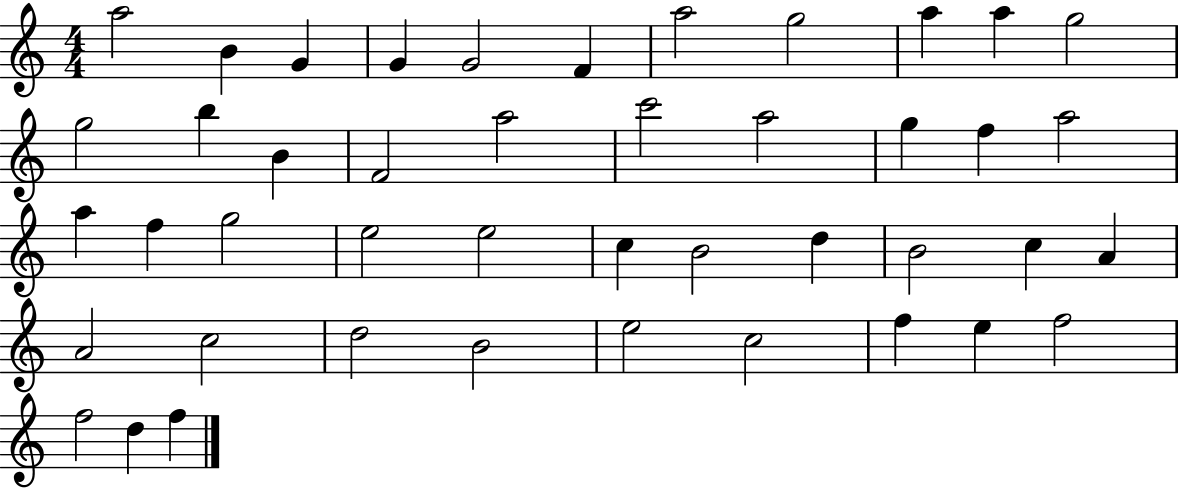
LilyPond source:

{
  \clef treble
  \numericTimeSignature
  \time 4/4
  \key c \major
  a''2 b'4 g'4 | g'4 g'2 f'4 | a''2 g''2 | a''4 a''4 g''2 | \break g''2 b''4 b'4 | f'2 a''2 | c'''2 a''2 | g''4 f''4 a''2 | \break a''4 f''4 g''2 | e''2 e''2 | c''4 b'2 d''4 | b'2 c''4 a'4 | \break a'2 c''2 | d''2 b'2 | e''2 c''2 | f''4 e''4 f''2 | \break f''2 d''4 f''4 | \bar "|."
}